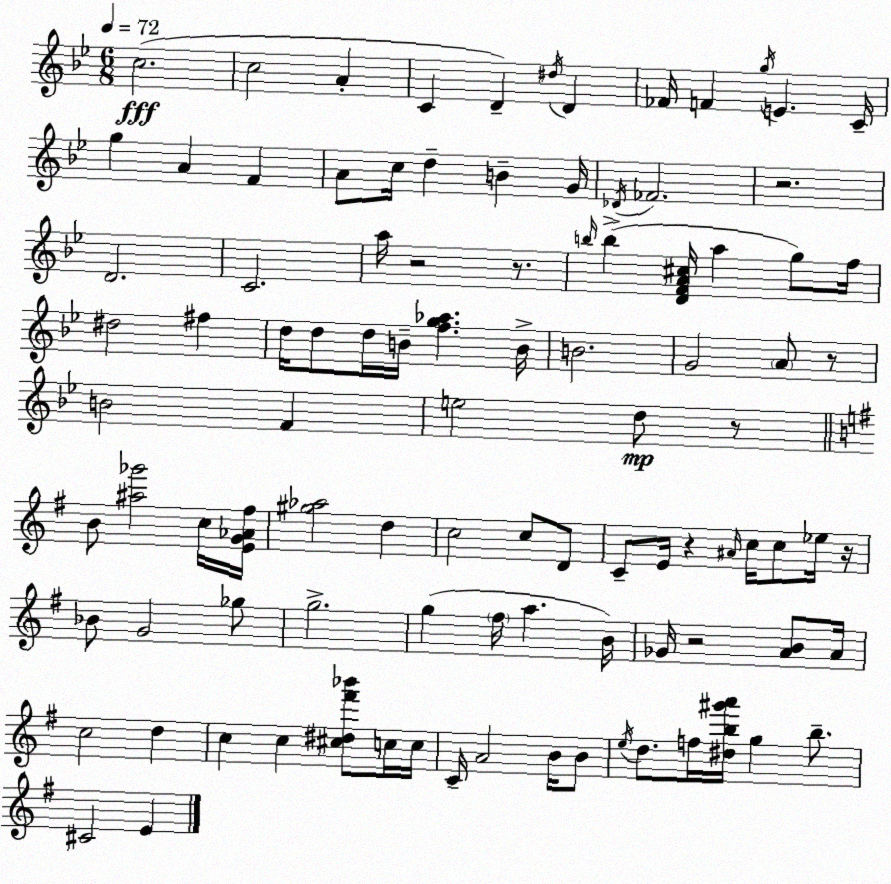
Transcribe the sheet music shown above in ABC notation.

X:1
T:
M:6/8
L:1/8
Q:1/4=72
K:Gm
(!fff!c6 | c4 .A2 | C2 !tenuto!D2) {/^d/2} =D2 | _F/2 =F2 {/g/2} =E3 !tenuto!C/2 |
g2 A2 F2 | A c/2 !tenuto!d2 !tenuto!=B2 G/2 | {/_D/2} _F6 | z6 |
D6 | C6 | a/2 z4 z3/2 | {=b/2} (!accent!=b2 [DFA^c]/2 a2 g) f/2 |
^d4 ^f2 | d/2 d d/2 !tenuto!=B/2 [fg_a]3 !accent!=B/2 | =B6 | G4 A z |
=B4 F2 | =e4 !mp!d z ||
K:G
B [^a_g']4 c/2 [E=G_Af]/2 | [^g_a]4 d2 | c4 c D | !tenuto!C E/2 z2 {^A/2} c/2 c _e/2 z/2 |
_B G4 _g | !accent!g6 | (g2 f/2 a3 B/2) | _G/2 z4 [AB] A/2 |
c4 d2 | c2 c2 [^c^df'_b'] =c/2 =c/2 | !tenuto!C/2 A4 B/2 B | {/e/2} d3/2 =f/2 [^db^g'a']/2 =g2 !tenuto!b3/2 |
^C4 E2 |]